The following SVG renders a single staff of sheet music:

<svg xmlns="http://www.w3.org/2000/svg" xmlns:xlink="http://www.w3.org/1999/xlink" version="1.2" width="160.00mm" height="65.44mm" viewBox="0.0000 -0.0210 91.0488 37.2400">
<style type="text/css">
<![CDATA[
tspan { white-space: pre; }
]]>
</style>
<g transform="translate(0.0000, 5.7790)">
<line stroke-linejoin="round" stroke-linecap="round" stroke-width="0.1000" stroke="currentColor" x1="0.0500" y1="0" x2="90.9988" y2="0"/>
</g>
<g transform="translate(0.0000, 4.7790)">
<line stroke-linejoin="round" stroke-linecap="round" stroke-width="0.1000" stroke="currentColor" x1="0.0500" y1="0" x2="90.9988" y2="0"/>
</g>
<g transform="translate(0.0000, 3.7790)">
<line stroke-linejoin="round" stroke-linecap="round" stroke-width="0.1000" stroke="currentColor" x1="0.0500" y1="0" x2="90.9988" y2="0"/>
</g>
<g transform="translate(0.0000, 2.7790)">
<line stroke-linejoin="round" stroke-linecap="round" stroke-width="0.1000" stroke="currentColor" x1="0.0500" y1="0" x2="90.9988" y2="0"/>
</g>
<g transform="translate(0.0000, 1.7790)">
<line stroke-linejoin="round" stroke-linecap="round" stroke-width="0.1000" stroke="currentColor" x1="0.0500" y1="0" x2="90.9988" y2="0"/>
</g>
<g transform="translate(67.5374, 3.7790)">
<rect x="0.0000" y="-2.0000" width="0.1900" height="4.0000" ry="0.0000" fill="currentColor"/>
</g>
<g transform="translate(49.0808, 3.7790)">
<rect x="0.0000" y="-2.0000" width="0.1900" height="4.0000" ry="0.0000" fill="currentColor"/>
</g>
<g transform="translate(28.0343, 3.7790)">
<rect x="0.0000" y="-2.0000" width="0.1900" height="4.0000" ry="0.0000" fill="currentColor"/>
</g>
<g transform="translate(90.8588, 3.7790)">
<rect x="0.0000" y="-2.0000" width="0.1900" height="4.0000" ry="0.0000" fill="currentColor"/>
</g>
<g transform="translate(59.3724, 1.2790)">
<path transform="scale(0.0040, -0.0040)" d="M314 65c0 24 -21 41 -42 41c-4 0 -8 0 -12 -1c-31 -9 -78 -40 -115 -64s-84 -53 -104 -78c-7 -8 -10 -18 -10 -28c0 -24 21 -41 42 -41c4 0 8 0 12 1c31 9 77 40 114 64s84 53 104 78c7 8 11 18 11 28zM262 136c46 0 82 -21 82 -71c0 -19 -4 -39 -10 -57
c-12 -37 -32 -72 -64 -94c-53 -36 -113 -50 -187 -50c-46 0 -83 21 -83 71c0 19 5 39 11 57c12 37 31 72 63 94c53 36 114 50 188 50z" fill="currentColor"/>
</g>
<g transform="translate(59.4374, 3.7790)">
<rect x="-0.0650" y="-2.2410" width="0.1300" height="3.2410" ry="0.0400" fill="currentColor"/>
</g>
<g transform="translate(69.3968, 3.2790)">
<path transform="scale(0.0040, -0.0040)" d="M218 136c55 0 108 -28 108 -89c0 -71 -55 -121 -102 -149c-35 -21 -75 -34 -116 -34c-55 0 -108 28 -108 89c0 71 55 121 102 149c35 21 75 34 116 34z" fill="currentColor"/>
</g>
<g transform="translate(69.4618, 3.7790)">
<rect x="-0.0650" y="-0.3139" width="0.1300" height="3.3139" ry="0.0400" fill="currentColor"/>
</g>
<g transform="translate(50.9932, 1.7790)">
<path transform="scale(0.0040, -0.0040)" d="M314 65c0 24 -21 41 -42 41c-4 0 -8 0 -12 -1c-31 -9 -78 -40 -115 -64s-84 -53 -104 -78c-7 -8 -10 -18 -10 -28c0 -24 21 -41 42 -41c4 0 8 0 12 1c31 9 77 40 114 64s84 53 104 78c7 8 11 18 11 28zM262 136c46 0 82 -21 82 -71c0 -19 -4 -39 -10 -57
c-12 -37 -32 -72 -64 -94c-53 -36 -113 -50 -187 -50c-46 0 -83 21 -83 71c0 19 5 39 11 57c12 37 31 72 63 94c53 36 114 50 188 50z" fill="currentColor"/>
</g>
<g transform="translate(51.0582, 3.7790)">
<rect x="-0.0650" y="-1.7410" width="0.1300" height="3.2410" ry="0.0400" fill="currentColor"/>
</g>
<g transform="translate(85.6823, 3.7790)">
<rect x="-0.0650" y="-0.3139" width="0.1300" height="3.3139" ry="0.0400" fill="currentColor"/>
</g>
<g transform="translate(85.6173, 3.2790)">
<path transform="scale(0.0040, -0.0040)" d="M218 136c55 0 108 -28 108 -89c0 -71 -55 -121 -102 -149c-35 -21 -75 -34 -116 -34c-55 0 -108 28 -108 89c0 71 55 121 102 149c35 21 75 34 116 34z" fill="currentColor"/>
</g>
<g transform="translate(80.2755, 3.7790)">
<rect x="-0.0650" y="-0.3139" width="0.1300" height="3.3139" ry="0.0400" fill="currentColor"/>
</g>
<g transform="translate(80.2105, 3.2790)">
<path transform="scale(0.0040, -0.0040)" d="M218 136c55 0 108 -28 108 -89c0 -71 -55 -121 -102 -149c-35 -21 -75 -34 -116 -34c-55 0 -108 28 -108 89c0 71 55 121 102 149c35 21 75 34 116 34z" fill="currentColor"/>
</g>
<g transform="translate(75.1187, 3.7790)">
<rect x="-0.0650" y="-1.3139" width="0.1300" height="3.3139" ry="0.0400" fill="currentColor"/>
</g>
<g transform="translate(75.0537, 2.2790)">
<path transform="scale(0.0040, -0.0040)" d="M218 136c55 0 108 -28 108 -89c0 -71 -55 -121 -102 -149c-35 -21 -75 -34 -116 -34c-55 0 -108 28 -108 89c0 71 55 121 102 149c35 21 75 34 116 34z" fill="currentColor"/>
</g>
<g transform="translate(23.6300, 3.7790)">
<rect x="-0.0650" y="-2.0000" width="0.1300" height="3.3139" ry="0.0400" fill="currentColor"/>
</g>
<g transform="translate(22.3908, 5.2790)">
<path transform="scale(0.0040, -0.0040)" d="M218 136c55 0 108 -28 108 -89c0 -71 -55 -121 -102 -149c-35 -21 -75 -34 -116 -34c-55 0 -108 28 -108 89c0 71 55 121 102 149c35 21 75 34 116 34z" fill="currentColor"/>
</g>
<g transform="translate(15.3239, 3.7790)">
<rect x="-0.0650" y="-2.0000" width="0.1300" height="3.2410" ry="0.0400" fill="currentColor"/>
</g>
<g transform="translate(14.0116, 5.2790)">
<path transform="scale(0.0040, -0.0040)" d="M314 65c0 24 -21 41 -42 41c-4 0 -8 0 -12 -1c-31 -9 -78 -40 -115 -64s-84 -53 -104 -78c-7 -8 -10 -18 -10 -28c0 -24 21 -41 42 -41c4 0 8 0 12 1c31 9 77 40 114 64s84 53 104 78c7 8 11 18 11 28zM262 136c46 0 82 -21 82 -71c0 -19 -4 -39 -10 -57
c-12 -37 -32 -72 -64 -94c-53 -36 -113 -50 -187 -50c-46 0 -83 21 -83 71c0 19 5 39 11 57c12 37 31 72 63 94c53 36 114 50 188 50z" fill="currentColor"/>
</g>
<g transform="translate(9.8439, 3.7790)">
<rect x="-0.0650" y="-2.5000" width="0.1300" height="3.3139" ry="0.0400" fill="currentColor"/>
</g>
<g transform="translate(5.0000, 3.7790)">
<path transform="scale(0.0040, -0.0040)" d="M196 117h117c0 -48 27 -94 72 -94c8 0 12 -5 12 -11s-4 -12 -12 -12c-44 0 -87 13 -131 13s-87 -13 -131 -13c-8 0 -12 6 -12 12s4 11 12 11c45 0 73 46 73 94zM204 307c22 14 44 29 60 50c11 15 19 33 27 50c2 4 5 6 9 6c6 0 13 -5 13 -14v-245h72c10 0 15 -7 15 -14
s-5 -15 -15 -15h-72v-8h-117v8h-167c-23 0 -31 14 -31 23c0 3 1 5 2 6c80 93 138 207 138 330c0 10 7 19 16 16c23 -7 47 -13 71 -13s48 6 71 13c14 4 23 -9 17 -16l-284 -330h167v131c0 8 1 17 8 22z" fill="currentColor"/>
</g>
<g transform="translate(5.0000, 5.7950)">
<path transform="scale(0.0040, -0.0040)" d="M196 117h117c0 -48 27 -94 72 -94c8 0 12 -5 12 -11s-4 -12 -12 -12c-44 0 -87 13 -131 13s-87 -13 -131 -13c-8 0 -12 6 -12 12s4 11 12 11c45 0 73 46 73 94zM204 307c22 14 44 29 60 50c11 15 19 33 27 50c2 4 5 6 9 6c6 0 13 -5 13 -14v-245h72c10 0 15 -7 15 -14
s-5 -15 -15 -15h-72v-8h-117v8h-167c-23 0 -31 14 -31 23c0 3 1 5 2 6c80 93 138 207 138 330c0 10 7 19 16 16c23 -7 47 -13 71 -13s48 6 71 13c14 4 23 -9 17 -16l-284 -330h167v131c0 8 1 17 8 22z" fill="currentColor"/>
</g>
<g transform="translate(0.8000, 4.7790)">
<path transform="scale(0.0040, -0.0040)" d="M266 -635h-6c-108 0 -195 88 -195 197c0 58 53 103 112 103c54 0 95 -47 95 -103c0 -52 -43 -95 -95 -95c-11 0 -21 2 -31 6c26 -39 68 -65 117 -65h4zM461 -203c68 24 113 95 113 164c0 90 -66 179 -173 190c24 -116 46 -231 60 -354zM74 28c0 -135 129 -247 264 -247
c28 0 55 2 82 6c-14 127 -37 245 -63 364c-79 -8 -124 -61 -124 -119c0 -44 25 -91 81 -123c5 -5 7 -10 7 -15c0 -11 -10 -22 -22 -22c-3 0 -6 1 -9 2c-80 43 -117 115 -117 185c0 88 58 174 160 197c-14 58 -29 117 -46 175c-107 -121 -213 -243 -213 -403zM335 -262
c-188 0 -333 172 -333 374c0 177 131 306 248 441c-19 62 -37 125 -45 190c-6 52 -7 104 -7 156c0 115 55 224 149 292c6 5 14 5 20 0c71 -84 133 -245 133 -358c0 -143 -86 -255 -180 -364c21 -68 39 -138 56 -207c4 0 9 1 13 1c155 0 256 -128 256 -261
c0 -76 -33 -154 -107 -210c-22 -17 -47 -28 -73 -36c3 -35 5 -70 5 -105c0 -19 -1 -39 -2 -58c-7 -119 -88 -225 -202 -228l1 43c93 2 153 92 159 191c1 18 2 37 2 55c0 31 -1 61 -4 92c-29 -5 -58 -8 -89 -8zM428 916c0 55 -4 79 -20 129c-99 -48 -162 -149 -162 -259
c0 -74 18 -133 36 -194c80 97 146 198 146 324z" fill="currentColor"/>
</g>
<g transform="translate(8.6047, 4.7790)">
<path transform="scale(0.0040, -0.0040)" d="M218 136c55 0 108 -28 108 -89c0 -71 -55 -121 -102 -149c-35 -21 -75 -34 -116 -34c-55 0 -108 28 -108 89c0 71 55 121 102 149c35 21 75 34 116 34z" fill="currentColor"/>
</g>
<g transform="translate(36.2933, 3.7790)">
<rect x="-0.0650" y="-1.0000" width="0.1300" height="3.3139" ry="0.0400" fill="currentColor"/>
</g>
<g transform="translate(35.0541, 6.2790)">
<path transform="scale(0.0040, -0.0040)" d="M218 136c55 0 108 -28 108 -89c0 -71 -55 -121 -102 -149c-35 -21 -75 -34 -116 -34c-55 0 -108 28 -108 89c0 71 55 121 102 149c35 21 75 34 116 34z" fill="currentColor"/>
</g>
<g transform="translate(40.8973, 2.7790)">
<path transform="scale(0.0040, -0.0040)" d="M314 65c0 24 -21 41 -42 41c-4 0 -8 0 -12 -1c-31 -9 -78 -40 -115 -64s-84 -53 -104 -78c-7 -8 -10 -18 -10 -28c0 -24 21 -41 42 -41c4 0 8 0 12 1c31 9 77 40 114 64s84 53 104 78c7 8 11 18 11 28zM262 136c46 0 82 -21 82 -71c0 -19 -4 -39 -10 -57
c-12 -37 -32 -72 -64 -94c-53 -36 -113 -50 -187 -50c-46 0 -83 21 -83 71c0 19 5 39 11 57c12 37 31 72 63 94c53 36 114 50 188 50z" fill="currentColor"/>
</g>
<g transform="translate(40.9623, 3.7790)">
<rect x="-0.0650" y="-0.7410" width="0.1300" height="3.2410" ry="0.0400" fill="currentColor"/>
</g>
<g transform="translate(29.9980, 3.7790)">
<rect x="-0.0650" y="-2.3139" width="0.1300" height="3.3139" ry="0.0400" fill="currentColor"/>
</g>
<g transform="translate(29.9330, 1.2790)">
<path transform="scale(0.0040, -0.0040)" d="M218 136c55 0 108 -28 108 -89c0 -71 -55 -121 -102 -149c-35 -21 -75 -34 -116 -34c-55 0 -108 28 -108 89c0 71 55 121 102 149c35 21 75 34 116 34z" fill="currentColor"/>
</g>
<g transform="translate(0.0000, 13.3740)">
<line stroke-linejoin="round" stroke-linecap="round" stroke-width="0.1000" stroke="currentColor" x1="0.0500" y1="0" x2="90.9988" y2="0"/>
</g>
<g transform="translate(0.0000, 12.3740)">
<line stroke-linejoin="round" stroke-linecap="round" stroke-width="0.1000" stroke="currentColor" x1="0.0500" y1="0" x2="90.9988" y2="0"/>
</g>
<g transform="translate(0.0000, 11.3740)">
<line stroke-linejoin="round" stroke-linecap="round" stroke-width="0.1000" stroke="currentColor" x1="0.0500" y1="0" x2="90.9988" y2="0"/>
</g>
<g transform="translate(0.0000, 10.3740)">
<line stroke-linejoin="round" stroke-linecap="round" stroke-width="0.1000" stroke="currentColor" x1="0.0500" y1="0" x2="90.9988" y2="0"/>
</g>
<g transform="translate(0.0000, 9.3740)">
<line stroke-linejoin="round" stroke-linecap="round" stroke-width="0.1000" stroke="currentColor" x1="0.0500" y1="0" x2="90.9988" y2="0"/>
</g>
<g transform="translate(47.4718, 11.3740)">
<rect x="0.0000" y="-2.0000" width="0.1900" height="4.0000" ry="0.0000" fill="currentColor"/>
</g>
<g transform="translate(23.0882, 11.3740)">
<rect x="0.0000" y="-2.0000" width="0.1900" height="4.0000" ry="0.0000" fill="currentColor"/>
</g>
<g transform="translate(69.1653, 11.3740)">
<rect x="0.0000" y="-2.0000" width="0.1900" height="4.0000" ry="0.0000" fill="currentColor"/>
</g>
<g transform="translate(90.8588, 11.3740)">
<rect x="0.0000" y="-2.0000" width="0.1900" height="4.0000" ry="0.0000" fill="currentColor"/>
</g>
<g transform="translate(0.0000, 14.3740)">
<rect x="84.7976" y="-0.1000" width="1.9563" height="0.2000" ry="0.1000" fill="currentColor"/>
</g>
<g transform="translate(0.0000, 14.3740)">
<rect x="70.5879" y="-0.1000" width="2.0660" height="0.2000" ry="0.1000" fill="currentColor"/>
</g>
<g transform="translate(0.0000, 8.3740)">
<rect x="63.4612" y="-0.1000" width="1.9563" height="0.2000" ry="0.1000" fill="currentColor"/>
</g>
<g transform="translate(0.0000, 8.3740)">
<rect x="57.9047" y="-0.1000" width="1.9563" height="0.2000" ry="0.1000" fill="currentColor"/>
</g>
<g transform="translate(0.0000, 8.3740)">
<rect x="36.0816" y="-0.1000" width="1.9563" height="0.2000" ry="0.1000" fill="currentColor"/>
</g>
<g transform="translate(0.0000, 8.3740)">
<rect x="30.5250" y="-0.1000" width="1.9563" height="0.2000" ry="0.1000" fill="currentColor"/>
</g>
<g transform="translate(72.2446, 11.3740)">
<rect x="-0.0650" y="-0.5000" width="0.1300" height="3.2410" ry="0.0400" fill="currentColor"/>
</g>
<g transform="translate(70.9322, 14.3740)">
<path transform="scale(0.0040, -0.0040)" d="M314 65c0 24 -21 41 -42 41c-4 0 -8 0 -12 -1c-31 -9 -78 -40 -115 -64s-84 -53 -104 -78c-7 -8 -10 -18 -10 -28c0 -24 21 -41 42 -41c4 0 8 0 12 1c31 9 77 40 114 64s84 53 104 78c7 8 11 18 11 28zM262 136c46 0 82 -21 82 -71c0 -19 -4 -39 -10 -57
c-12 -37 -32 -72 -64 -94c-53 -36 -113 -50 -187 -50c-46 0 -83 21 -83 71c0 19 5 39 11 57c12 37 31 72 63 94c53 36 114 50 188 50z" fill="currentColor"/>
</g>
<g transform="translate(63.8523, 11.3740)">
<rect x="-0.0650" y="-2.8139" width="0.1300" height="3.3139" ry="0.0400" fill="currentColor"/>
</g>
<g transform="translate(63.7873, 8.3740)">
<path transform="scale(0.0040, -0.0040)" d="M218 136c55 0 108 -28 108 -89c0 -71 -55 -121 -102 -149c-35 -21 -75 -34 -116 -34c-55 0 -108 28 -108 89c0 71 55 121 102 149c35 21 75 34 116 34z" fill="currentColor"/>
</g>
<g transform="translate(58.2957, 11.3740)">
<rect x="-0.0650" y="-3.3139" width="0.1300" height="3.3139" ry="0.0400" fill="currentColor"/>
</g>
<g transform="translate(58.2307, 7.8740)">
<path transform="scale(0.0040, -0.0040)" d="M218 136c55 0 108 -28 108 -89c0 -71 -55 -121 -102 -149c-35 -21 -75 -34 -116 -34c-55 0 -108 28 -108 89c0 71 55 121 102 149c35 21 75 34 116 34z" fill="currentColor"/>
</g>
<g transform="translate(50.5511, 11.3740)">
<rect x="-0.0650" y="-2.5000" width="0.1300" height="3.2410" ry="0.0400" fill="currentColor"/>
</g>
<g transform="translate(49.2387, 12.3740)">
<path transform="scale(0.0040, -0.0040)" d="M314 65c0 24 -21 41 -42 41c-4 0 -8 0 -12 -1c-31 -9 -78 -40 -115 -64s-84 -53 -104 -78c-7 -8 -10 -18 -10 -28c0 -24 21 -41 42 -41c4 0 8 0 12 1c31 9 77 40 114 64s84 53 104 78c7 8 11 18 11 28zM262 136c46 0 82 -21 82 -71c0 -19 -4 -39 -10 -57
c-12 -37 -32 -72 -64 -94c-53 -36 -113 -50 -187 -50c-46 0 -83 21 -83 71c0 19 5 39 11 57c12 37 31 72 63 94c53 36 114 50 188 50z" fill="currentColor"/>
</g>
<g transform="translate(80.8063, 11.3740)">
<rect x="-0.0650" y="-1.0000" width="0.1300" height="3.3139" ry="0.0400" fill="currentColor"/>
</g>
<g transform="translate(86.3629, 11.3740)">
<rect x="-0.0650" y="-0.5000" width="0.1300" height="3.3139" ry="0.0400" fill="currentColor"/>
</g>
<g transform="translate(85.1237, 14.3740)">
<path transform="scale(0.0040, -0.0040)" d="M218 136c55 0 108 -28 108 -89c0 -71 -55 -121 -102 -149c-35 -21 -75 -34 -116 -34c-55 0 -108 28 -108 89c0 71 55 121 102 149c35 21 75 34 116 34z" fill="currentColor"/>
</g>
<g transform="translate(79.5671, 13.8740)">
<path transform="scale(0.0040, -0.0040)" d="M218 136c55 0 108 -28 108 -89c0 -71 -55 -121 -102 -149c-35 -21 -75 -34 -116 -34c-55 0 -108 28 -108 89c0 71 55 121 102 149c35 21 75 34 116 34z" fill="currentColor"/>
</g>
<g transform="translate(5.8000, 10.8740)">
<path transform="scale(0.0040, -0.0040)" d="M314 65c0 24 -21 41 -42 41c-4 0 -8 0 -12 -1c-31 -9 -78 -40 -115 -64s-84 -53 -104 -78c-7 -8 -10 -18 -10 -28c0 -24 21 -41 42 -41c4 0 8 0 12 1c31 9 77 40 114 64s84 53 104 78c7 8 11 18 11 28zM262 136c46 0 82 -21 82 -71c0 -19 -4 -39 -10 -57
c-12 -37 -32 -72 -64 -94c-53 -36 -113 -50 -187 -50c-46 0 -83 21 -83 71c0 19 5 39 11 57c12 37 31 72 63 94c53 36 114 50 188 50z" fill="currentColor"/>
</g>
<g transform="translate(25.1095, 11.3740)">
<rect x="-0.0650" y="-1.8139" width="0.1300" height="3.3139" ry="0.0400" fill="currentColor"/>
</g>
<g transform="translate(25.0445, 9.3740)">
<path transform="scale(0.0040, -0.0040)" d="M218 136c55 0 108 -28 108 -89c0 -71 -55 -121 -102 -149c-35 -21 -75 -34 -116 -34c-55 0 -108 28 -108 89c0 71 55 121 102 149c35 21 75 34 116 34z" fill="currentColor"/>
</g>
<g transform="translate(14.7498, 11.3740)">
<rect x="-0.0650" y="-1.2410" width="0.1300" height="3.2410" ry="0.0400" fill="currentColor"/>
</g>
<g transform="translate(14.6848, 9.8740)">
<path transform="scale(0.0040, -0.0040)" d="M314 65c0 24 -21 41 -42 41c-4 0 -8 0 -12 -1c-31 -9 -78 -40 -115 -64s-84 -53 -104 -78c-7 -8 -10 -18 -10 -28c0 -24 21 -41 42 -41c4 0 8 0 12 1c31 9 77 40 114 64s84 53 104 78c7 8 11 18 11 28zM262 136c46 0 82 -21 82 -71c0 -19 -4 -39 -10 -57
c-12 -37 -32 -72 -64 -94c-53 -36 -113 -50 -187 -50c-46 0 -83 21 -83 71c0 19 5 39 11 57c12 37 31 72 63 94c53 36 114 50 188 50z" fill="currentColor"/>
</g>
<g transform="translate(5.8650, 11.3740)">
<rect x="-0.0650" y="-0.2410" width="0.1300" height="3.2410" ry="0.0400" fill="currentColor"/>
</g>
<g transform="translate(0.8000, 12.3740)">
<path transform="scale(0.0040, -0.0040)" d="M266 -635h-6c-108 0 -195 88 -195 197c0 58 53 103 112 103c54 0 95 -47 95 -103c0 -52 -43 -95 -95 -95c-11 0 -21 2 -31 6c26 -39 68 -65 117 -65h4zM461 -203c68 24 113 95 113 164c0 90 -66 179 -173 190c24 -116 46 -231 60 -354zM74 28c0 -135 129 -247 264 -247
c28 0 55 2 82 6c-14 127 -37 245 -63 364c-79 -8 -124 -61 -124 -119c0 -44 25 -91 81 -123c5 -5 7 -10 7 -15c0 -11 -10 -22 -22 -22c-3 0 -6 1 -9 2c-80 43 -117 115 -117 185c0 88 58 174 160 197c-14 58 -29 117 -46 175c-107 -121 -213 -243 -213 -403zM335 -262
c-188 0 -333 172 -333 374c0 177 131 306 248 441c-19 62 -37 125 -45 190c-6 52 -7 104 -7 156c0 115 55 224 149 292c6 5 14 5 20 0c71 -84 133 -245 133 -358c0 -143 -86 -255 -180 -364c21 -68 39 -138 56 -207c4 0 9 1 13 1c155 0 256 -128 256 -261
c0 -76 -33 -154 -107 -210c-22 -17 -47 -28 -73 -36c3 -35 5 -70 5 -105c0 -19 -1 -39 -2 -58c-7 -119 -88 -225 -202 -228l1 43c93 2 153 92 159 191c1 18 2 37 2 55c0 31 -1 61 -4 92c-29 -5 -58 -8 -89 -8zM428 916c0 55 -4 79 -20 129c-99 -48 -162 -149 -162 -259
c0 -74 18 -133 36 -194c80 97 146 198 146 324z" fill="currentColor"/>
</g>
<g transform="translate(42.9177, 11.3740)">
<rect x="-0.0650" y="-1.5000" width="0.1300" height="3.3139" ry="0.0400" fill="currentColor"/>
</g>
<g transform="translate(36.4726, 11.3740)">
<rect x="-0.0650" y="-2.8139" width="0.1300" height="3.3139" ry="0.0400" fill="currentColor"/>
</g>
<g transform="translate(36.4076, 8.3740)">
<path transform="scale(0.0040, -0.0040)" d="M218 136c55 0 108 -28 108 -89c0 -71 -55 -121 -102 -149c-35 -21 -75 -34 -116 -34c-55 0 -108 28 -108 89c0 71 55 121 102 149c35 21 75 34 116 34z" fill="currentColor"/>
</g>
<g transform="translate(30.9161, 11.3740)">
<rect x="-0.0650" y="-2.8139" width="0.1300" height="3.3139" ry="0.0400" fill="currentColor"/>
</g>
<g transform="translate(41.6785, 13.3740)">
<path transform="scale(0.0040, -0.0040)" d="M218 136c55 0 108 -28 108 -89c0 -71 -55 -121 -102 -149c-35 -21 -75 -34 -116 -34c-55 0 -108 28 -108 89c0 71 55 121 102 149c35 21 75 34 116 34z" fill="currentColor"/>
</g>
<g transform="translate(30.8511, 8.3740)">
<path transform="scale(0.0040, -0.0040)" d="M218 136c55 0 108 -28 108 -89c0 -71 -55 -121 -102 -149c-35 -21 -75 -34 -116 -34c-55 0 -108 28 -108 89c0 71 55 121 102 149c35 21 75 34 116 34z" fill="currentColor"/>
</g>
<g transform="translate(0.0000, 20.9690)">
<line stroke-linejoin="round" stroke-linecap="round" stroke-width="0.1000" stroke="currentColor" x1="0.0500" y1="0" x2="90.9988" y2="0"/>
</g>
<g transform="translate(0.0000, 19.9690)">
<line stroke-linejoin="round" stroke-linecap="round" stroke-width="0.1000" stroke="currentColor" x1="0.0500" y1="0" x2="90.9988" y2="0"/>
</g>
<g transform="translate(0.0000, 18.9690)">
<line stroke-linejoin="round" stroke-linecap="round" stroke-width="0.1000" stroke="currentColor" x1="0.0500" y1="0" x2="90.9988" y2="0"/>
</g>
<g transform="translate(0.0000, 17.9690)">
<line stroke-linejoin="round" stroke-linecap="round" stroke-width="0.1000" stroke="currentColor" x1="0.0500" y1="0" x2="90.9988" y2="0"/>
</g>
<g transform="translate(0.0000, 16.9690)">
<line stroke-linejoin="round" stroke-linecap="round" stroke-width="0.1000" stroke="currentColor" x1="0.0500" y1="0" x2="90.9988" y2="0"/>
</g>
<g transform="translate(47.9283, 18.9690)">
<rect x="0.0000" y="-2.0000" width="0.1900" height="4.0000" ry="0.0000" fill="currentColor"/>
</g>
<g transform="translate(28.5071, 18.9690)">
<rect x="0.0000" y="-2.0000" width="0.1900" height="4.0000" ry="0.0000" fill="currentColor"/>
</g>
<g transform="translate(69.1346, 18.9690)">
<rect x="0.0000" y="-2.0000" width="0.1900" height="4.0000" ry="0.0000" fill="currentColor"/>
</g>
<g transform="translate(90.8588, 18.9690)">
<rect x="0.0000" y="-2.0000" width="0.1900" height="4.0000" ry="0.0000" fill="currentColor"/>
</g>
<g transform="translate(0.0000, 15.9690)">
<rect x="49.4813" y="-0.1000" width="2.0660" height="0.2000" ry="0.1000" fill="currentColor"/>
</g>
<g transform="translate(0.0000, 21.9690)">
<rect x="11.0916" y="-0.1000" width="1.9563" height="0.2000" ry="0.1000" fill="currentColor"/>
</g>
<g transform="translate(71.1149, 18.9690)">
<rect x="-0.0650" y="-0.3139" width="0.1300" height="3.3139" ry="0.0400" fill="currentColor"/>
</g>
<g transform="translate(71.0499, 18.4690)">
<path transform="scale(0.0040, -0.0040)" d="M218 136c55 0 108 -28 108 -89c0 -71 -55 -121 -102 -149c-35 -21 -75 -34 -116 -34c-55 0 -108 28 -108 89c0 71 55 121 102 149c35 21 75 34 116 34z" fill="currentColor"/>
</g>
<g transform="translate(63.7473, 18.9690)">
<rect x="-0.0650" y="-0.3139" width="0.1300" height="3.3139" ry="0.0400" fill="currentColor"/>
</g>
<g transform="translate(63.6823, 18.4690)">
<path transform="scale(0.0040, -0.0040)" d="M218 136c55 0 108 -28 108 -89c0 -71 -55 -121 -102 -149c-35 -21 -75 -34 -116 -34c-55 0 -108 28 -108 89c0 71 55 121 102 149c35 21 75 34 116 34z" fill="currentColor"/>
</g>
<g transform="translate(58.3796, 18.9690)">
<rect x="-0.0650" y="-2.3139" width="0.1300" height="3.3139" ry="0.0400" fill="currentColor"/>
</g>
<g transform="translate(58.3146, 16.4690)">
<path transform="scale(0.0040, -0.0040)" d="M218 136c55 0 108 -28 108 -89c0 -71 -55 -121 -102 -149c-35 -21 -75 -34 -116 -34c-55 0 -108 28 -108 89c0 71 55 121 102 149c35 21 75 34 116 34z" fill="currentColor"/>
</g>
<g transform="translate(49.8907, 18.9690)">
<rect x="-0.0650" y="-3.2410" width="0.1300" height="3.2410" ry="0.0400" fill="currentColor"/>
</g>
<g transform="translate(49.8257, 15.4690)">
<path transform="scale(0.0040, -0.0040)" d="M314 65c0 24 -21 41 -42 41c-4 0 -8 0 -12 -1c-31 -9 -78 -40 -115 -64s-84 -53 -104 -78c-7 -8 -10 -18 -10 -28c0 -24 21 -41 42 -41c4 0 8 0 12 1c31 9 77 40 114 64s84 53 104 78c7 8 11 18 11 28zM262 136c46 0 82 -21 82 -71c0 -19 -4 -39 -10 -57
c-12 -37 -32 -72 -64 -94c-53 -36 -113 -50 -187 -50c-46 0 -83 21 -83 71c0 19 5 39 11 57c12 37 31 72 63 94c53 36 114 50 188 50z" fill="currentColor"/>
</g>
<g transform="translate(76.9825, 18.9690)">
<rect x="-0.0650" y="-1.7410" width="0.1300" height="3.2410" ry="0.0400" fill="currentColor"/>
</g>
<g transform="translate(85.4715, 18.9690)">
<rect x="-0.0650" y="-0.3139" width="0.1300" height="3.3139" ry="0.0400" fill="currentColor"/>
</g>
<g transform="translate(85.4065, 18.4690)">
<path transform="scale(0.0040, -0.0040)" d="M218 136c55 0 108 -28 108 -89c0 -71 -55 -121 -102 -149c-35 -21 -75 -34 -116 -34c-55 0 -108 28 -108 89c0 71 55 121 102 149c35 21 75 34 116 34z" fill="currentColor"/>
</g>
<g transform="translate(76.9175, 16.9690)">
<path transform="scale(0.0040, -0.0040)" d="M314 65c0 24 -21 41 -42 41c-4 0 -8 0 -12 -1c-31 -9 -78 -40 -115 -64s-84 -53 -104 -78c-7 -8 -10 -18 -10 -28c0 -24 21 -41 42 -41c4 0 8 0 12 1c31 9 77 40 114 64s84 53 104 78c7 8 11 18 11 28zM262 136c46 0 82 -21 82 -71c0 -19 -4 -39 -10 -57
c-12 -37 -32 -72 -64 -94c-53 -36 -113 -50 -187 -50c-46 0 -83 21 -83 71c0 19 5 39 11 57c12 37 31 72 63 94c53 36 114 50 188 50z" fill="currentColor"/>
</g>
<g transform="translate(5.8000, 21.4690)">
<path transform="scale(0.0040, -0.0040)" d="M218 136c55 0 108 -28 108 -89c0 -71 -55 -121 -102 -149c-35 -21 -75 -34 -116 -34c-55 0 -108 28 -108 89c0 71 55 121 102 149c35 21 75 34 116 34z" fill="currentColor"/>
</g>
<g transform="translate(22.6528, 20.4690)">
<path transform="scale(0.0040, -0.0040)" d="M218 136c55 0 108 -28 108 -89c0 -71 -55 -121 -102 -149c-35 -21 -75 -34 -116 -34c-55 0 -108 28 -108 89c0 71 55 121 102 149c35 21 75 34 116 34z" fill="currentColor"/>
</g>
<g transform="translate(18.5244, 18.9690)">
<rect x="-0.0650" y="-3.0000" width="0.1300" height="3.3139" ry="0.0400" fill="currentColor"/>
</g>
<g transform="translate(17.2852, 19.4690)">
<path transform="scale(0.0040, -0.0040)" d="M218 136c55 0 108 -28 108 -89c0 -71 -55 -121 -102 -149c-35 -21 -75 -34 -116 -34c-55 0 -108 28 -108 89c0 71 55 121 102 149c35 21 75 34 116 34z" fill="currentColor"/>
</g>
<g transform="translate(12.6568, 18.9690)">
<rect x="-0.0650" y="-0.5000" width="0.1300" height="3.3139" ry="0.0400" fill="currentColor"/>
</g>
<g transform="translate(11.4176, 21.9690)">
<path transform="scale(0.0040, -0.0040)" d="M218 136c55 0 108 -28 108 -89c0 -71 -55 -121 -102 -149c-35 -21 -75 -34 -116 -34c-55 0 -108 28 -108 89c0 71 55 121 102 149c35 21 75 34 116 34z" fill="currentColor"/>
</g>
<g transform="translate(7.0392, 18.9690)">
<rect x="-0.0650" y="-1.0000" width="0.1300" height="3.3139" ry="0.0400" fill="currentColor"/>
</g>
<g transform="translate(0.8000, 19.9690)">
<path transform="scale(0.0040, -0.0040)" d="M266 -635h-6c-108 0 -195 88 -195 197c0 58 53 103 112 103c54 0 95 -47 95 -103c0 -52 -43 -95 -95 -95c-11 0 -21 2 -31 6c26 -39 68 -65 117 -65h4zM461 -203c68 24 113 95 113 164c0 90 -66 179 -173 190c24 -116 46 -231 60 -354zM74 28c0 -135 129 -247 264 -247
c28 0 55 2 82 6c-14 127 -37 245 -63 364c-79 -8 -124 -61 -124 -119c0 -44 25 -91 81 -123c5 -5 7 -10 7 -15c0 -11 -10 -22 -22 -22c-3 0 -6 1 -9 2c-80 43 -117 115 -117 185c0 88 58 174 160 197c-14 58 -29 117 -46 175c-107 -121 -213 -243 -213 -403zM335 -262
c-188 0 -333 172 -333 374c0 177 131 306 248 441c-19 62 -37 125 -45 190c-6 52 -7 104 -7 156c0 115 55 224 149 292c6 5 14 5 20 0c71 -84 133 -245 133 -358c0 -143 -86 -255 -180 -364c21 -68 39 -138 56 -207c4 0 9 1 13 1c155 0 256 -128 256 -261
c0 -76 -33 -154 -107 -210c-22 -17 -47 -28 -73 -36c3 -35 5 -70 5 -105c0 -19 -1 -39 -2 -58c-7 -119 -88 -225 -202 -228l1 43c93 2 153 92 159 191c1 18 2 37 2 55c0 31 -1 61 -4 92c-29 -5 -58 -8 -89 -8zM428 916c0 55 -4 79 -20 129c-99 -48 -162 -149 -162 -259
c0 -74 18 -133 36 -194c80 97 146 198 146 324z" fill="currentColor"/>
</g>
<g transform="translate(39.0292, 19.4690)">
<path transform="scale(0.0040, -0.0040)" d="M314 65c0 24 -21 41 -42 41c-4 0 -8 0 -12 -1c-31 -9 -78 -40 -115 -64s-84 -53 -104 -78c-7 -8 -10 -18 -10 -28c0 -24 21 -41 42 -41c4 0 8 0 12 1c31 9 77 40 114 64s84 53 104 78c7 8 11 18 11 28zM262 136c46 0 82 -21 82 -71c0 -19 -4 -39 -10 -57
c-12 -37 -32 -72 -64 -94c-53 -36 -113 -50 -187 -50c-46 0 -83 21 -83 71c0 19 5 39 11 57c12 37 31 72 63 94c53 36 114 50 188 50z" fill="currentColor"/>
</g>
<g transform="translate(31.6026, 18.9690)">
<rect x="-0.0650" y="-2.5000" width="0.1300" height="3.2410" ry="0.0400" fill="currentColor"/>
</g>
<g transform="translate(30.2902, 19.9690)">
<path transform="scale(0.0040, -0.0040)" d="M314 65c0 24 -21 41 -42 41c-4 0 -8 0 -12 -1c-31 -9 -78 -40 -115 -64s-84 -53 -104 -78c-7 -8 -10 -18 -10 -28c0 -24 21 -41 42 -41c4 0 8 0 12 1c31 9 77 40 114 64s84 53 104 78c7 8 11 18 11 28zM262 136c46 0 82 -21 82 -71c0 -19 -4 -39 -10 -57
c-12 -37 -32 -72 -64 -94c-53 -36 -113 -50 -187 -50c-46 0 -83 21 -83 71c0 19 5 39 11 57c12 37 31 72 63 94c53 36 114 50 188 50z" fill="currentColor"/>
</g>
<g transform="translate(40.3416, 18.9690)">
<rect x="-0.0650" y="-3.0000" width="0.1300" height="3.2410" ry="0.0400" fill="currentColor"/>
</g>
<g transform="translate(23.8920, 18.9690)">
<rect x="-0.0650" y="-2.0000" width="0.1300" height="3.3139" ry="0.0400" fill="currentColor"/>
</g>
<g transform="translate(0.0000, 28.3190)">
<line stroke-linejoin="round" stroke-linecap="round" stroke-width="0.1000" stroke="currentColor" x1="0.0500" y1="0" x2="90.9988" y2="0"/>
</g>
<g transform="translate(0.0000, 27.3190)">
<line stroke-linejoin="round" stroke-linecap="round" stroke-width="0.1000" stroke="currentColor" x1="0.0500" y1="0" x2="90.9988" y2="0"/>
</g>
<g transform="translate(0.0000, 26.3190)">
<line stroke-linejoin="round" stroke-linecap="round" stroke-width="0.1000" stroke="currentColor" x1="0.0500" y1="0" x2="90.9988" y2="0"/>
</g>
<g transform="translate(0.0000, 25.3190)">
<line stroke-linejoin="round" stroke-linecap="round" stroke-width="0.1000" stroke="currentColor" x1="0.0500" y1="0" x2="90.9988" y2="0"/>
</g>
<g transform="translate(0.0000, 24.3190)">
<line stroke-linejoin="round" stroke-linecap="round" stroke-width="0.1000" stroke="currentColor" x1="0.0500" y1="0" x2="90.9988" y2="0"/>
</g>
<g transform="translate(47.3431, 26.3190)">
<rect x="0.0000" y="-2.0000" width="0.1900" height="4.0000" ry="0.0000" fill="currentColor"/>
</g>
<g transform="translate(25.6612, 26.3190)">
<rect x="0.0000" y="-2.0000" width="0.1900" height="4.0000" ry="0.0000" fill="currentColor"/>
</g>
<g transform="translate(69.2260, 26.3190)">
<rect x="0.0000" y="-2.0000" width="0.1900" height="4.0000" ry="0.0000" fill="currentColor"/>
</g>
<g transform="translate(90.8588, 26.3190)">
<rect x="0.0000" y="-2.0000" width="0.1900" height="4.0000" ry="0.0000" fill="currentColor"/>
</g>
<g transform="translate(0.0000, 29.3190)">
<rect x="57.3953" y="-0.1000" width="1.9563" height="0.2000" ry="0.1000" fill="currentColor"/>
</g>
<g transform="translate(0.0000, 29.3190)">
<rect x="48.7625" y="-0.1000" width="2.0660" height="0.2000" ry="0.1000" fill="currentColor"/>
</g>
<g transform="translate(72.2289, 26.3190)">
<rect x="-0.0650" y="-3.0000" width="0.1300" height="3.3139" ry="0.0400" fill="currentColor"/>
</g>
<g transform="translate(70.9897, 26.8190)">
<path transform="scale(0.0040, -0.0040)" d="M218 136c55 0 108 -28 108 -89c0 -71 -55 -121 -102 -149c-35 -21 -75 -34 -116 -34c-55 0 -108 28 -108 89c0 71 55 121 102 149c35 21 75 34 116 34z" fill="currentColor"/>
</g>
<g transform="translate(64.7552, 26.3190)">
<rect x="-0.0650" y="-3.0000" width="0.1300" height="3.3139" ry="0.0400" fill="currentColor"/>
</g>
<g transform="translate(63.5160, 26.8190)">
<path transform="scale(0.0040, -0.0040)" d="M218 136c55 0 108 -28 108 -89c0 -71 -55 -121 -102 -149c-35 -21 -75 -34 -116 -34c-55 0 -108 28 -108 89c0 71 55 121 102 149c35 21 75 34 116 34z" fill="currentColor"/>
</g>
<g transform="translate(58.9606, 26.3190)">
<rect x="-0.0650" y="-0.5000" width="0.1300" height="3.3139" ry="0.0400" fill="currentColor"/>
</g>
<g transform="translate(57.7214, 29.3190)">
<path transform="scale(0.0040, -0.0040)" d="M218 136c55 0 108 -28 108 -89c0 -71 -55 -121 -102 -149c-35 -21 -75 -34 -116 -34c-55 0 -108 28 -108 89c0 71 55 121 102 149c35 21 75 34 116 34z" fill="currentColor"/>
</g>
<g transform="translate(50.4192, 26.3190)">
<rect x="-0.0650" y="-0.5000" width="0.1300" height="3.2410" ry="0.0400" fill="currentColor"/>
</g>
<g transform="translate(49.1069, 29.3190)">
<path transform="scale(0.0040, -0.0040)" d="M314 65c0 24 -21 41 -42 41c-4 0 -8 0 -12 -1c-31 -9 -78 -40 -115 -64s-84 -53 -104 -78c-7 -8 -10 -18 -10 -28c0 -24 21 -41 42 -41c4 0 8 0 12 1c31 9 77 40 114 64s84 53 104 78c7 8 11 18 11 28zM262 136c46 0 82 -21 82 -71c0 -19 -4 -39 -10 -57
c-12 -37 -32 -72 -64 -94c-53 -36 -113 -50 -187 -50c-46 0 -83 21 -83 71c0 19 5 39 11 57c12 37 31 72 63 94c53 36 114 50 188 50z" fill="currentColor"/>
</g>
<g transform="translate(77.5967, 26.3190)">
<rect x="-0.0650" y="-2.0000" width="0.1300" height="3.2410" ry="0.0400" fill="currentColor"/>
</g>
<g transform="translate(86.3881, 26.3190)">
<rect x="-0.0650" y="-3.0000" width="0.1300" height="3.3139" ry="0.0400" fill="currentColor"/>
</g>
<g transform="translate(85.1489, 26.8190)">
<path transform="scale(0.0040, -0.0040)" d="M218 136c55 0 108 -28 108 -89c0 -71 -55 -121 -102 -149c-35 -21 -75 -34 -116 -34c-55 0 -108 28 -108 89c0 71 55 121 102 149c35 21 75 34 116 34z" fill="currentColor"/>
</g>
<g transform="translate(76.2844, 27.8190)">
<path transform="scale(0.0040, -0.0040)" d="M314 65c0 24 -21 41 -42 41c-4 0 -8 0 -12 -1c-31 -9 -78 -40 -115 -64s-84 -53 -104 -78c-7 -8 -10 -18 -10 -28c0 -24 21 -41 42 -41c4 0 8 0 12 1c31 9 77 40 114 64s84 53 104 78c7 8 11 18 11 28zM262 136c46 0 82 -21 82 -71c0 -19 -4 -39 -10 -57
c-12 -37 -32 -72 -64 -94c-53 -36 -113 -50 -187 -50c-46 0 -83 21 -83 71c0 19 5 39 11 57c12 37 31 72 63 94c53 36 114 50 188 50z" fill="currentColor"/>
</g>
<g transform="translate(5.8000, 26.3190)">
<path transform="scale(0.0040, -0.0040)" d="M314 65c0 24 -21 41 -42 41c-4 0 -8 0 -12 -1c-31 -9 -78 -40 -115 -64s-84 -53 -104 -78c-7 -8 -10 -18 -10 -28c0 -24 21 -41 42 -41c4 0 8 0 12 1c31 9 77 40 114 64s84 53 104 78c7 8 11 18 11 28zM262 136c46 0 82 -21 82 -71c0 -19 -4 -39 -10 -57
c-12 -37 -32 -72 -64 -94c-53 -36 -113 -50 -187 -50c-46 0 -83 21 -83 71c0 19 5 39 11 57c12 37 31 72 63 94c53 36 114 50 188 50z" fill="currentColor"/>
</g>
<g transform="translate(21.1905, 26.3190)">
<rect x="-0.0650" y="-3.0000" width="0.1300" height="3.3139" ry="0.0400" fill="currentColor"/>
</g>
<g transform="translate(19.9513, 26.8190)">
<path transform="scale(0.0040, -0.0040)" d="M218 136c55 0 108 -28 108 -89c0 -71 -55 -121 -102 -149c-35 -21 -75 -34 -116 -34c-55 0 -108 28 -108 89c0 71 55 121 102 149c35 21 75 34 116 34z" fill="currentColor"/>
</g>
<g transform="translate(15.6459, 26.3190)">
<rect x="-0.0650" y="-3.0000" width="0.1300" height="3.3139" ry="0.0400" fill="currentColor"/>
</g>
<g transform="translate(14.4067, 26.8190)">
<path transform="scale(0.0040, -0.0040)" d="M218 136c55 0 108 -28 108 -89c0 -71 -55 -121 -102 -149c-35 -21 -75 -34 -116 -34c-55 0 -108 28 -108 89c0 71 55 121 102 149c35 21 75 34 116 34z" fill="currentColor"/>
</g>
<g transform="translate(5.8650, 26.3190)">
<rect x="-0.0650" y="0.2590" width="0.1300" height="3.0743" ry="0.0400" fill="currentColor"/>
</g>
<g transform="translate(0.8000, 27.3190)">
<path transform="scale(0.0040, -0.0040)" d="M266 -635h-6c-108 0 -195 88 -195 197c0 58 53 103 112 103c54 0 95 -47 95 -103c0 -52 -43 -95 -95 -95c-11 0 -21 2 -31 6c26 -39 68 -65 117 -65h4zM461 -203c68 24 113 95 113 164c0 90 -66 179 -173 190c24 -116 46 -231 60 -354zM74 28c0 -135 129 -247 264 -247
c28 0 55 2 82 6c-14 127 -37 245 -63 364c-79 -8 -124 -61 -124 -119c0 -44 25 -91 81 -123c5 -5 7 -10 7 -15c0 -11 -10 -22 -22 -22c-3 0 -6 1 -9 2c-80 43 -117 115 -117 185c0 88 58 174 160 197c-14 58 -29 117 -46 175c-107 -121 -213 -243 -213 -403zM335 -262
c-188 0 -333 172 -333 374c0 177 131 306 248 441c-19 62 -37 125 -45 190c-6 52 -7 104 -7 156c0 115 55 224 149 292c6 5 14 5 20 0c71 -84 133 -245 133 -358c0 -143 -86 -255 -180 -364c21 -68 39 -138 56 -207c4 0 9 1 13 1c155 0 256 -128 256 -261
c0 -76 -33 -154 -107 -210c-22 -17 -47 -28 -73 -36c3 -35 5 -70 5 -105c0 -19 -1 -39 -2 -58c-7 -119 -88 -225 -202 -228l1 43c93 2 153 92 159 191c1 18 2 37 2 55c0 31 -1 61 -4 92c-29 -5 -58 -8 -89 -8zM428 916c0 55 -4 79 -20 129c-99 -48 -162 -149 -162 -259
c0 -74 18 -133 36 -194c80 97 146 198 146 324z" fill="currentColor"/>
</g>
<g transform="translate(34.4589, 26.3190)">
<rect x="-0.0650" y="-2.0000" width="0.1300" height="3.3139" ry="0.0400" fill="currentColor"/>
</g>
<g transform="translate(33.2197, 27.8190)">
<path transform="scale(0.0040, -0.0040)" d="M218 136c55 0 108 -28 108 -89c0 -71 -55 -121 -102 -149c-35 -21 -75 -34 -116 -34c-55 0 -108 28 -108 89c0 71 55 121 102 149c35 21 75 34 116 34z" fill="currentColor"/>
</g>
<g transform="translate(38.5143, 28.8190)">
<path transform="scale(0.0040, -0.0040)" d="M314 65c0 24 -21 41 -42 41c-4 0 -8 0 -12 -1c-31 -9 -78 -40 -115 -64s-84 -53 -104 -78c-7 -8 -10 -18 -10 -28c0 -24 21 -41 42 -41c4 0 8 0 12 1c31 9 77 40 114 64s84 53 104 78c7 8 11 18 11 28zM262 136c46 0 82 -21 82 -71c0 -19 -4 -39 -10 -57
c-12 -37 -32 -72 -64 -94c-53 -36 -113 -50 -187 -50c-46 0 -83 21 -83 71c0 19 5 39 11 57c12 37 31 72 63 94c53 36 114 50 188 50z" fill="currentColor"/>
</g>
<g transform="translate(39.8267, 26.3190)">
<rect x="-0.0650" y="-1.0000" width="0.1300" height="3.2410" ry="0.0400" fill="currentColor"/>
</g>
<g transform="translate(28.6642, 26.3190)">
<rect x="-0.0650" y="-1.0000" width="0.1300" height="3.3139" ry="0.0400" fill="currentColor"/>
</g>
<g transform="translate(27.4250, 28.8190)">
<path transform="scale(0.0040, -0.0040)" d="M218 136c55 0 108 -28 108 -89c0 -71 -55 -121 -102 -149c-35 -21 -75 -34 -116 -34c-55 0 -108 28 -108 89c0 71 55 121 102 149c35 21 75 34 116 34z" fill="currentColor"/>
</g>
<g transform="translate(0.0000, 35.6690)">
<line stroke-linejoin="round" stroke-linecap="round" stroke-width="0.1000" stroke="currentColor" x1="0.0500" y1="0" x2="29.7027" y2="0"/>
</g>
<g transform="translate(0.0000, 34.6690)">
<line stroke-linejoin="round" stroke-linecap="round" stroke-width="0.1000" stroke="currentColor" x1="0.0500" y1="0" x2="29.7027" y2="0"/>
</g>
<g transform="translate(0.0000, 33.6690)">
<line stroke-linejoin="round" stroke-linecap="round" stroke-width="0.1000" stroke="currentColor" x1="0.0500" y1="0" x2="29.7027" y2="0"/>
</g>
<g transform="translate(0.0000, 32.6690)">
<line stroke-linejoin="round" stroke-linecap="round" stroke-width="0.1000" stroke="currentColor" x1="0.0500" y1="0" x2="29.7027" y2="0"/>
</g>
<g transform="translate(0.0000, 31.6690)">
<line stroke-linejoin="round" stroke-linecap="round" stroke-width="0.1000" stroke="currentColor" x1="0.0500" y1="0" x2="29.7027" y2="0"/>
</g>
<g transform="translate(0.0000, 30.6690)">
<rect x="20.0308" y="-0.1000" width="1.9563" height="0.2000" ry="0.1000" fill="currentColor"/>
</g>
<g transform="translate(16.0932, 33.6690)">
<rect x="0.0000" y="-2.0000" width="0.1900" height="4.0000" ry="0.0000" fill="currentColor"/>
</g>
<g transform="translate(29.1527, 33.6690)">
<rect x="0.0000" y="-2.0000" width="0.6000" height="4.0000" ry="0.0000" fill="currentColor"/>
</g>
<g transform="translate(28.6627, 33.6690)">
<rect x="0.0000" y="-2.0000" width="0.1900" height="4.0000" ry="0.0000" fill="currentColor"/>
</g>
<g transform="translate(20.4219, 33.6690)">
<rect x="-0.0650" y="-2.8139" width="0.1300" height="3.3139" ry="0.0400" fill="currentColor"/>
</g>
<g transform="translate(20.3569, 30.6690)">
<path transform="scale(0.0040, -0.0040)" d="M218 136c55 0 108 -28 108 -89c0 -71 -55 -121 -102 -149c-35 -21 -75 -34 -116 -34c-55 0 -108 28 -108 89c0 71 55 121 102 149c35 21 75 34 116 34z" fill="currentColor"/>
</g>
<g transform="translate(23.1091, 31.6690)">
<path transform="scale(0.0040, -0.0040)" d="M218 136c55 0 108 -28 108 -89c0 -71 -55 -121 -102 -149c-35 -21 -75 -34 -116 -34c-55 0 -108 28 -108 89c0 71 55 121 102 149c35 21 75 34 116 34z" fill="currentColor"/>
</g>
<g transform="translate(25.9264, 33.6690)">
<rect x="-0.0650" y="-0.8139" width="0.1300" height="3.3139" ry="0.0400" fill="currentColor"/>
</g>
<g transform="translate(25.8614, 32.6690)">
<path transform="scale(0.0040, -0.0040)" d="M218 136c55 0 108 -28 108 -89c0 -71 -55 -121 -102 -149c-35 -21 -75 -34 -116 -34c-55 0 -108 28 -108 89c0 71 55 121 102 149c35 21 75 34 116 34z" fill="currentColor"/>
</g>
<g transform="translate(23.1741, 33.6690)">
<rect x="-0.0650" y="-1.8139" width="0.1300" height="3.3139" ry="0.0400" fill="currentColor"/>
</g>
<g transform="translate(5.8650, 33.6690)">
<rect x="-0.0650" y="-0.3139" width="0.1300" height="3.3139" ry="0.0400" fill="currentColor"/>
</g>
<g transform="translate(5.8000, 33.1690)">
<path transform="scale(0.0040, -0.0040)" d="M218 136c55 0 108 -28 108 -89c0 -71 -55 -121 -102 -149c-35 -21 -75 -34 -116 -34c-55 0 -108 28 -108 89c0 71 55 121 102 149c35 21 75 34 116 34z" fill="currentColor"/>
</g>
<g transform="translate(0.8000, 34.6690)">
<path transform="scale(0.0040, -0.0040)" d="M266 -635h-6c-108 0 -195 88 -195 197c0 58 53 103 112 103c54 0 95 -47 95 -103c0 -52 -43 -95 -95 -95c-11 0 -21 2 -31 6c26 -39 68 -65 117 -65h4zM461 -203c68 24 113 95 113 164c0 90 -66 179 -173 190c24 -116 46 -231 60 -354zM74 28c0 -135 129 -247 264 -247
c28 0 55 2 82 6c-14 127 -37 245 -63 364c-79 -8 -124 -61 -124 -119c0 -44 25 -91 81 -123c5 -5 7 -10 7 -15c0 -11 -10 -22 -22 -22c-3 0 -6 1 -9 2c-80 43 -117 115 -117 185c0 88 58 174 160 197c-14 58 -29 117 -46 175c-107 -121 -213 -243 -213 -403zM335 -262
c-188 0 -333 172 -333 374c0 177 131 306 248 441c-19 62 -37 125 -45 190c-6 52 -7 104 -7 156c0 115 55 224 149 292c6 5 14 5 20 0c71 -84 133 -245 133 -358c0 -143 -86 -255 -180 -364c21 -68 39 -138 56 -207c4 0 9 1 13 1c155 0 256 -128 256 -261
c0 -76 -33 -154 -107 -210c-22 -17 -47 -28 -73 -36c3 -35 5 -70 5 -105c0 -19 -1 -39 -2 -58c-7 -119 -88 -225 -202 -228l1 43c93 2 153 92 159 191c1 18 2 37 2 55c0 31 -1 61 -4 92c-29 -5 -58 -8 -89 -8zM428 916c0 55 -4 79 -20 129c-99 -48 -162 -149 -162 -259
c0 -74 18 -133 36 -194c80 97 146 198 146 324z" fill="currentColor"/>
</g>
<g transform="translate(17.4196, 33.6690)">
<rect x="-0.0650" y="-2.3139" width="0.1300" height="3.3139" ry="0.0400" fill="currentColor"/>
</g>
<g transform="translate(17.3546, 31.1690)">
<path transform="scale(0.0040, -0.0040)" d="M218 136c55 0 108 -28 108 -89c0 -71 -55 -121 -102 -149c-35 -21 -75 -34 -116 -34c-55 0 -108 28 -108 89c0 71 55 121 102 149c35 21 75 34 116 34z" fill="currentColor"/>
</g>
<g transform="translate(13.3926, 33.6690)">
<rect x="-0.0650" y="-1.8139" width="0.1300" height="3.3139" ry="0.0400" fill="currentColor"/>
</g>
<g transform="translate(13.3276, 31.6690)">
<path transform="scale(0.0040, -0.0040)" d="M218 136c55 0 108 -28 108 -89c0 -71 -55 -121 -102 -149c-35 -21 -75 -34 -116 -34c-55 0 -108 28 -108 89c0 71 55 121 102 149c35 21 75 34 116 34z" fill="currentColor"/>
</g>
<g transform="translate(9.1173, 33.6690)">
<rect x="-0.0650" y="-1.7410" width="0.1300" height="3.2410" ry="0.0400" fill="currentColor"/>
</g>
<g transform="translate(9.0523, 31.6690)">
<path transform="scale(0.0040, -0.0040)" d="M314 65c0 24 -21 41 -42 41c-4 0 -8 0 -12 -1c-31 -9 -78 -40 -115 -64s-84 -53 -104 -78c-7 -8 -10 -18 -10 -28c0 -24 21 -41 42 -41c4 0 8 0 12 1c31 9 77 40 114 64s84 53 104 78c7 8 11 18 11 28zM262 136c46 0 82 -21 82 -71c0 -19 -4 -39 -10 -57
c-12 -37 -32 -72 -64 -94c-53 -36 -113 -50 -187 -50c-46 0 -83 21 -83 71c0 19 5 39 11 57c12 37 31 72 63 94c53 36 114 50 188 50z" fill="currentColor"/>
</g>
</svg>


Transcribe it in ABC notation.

X:1
T:
M:4/4
L:1/8
K:C
G2 F4 F2 | g2 D2 d4 | f4 g4 | c2 e2 c2 c2 |
c4 e4 | f2 a2 a2 E2 | G4 b2 a2 | C4 D2 C2 |
D2 C2 A2 F2 | G4 A4 | b4 g2 c2 | c2 f4 c2 |
B4 A2 A2 | D2 F2 D4 | C4 C2 A2 | A2 F4 A2 |
c2 f4 f2 | g2 a2 f2 d2 |]